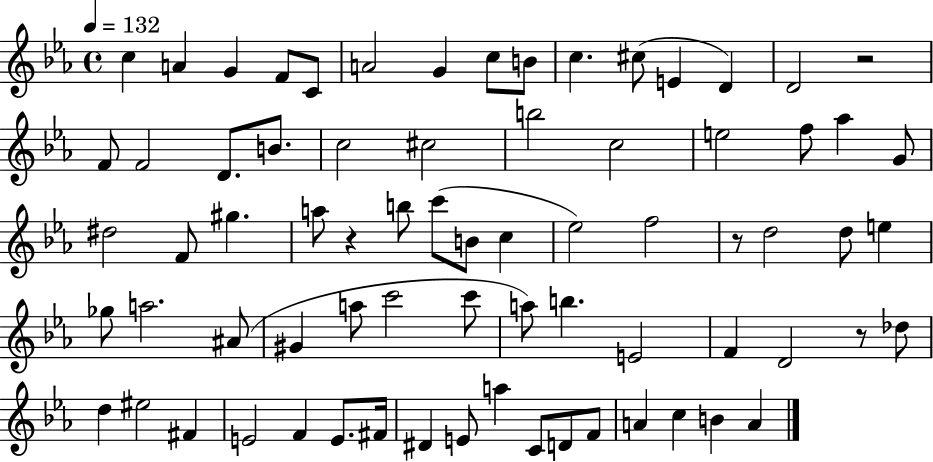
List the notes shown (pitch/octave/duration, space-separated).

C5/q A4/q G4/q F4/e C4/e A4/h G4/q C5/e B4/e C5/q. C#5/e E4/q D4/q D4/h R/h F4/e F4/h D4/e. B4/e. C5/h C#5/h B5/h C5/h E5/h F5/e Ab5/q G4/e D#5/h F4/e G#5/q. A5/e R/q B5/e C6/e B4/e C5/q Eb5/h F5/h R/e D5/h D5/e E5/q Gb5/e A5/h. A#4/e G#4/q A5/e C6/h C6/e A5/e B5/q. E4/h F4/q D4/h R/e Db5/e D5/q E#5/h F#4/q E4/h F4/q E4/e. F#4/s D#4/q E4/e A5/q C4/e D4/e F4/e A4/q C5/q B4/q A4/q